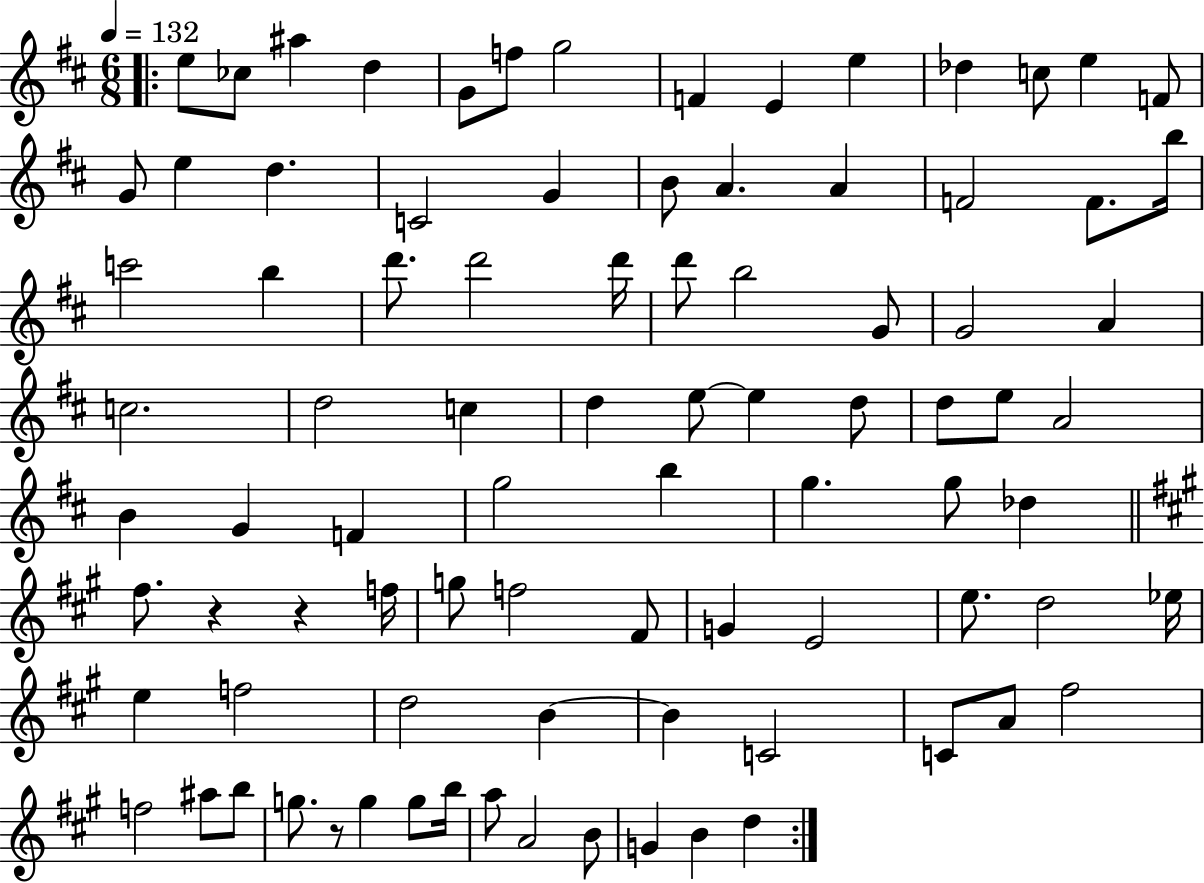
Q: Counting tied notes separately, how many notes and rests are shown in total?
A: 88